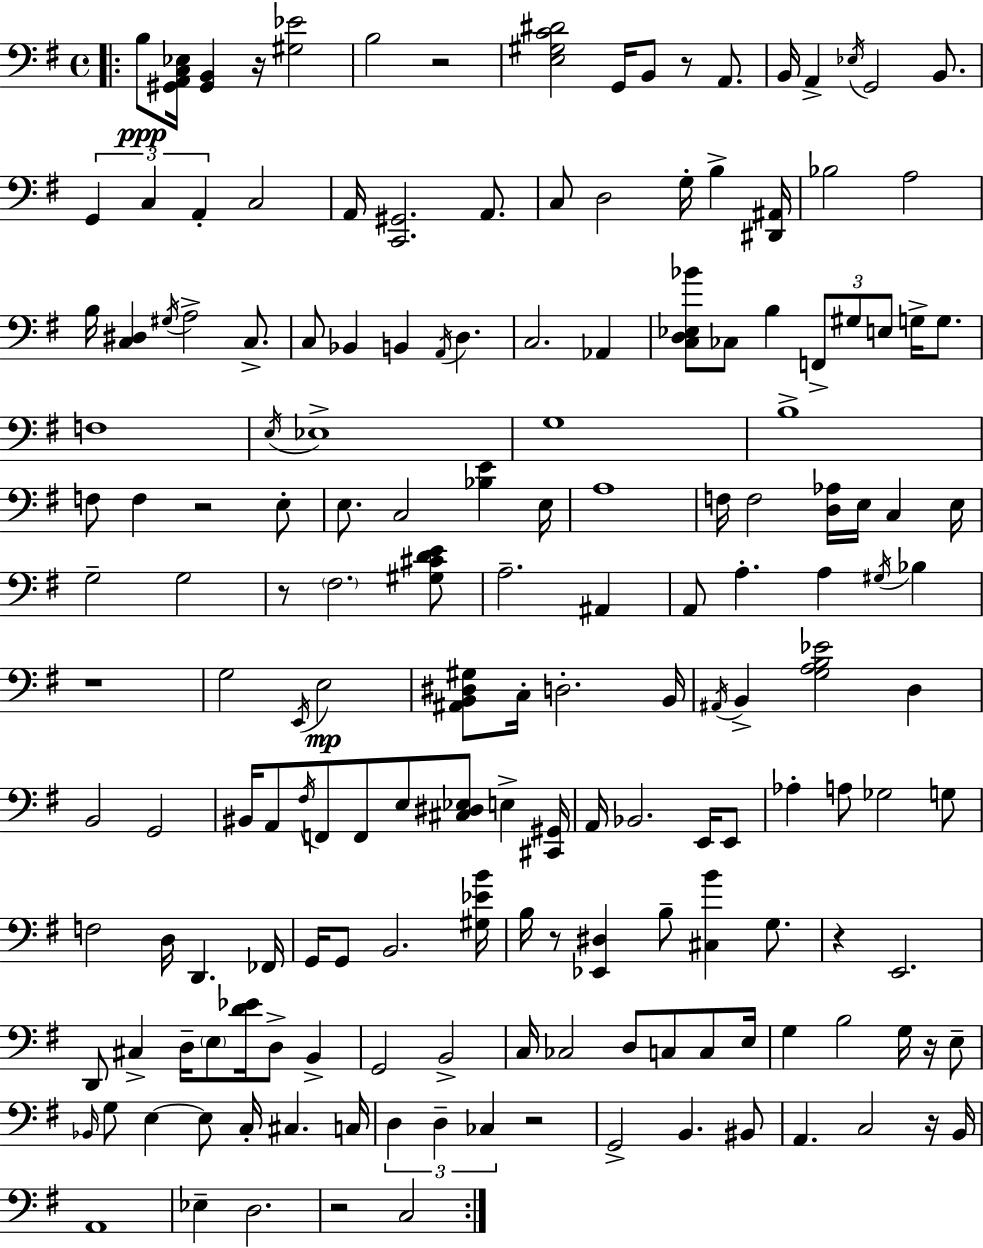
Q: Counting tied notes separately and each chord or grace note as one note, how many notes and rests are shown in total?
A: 173